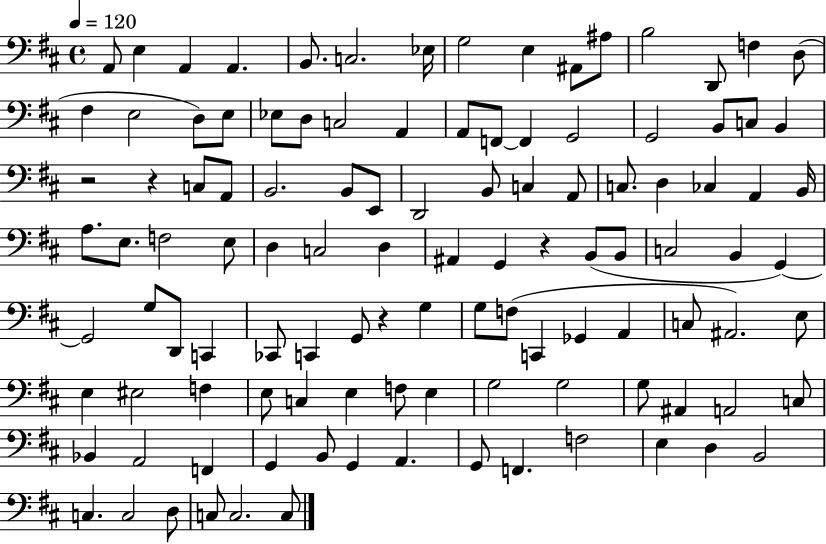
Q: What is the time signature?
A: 4/4